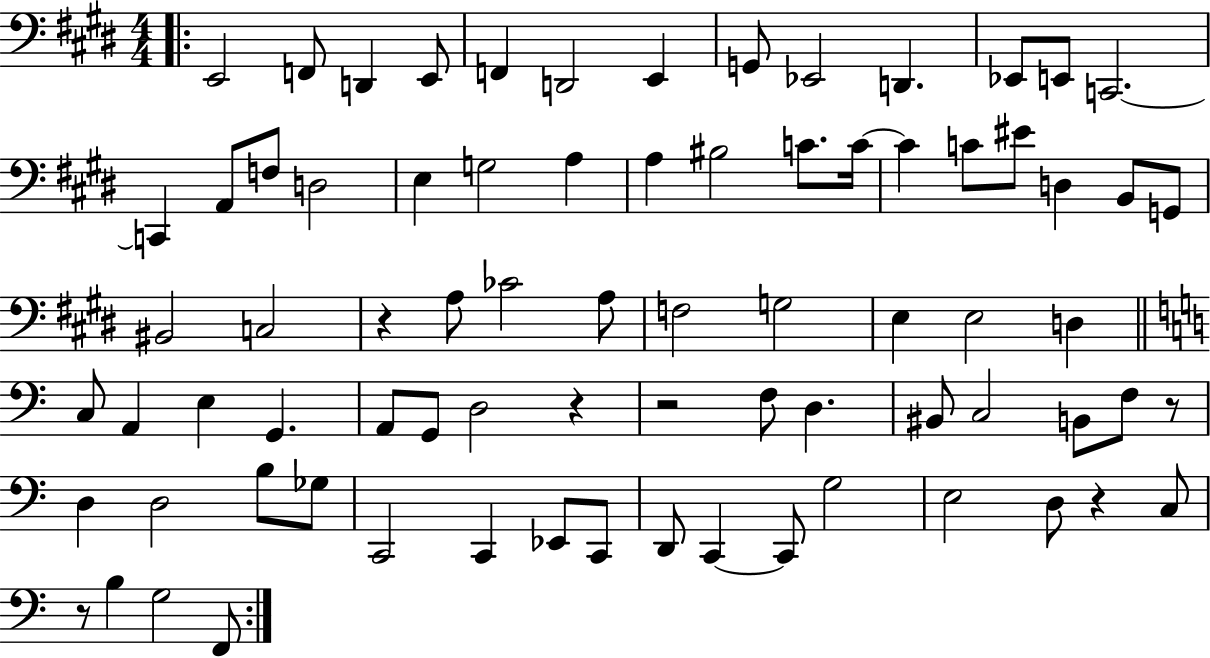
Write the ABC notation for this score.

X:1
T:
M:4/4
L:1/8
K:E clef=bass
|: E,,4 =F,, =D,,2 E,, | =F,,2 =D,,4 E,,2 | =G,, _E,,4 =D,,3 | _E,, =E,, =C,,6- |
=C,,2 A,, =F, =D,4 | E,2 =G,4 A,2 | A,2 ^B,4 =C3/2 =C/2- | =C2 =C ^E =D,2 B,, =G,, |
^B,,4 =C,4 | z2 A, _C4 A, | =F,4 =G,4 | E,2 E,4 =D,2 ||
K:C clef=bass
C, A,,2 E,2 G,,3 | A,, G,, D,4 z2 | z4 F, D,3 | ^B,, C,4 =B,, F, z |
D,2 D,4 B, _G, | C,,4 C,,2 _E,, C,, | D,, C,,2- C,, G,4 | E,4 D, z2 C, |
z B,2 G,4 F,, :|